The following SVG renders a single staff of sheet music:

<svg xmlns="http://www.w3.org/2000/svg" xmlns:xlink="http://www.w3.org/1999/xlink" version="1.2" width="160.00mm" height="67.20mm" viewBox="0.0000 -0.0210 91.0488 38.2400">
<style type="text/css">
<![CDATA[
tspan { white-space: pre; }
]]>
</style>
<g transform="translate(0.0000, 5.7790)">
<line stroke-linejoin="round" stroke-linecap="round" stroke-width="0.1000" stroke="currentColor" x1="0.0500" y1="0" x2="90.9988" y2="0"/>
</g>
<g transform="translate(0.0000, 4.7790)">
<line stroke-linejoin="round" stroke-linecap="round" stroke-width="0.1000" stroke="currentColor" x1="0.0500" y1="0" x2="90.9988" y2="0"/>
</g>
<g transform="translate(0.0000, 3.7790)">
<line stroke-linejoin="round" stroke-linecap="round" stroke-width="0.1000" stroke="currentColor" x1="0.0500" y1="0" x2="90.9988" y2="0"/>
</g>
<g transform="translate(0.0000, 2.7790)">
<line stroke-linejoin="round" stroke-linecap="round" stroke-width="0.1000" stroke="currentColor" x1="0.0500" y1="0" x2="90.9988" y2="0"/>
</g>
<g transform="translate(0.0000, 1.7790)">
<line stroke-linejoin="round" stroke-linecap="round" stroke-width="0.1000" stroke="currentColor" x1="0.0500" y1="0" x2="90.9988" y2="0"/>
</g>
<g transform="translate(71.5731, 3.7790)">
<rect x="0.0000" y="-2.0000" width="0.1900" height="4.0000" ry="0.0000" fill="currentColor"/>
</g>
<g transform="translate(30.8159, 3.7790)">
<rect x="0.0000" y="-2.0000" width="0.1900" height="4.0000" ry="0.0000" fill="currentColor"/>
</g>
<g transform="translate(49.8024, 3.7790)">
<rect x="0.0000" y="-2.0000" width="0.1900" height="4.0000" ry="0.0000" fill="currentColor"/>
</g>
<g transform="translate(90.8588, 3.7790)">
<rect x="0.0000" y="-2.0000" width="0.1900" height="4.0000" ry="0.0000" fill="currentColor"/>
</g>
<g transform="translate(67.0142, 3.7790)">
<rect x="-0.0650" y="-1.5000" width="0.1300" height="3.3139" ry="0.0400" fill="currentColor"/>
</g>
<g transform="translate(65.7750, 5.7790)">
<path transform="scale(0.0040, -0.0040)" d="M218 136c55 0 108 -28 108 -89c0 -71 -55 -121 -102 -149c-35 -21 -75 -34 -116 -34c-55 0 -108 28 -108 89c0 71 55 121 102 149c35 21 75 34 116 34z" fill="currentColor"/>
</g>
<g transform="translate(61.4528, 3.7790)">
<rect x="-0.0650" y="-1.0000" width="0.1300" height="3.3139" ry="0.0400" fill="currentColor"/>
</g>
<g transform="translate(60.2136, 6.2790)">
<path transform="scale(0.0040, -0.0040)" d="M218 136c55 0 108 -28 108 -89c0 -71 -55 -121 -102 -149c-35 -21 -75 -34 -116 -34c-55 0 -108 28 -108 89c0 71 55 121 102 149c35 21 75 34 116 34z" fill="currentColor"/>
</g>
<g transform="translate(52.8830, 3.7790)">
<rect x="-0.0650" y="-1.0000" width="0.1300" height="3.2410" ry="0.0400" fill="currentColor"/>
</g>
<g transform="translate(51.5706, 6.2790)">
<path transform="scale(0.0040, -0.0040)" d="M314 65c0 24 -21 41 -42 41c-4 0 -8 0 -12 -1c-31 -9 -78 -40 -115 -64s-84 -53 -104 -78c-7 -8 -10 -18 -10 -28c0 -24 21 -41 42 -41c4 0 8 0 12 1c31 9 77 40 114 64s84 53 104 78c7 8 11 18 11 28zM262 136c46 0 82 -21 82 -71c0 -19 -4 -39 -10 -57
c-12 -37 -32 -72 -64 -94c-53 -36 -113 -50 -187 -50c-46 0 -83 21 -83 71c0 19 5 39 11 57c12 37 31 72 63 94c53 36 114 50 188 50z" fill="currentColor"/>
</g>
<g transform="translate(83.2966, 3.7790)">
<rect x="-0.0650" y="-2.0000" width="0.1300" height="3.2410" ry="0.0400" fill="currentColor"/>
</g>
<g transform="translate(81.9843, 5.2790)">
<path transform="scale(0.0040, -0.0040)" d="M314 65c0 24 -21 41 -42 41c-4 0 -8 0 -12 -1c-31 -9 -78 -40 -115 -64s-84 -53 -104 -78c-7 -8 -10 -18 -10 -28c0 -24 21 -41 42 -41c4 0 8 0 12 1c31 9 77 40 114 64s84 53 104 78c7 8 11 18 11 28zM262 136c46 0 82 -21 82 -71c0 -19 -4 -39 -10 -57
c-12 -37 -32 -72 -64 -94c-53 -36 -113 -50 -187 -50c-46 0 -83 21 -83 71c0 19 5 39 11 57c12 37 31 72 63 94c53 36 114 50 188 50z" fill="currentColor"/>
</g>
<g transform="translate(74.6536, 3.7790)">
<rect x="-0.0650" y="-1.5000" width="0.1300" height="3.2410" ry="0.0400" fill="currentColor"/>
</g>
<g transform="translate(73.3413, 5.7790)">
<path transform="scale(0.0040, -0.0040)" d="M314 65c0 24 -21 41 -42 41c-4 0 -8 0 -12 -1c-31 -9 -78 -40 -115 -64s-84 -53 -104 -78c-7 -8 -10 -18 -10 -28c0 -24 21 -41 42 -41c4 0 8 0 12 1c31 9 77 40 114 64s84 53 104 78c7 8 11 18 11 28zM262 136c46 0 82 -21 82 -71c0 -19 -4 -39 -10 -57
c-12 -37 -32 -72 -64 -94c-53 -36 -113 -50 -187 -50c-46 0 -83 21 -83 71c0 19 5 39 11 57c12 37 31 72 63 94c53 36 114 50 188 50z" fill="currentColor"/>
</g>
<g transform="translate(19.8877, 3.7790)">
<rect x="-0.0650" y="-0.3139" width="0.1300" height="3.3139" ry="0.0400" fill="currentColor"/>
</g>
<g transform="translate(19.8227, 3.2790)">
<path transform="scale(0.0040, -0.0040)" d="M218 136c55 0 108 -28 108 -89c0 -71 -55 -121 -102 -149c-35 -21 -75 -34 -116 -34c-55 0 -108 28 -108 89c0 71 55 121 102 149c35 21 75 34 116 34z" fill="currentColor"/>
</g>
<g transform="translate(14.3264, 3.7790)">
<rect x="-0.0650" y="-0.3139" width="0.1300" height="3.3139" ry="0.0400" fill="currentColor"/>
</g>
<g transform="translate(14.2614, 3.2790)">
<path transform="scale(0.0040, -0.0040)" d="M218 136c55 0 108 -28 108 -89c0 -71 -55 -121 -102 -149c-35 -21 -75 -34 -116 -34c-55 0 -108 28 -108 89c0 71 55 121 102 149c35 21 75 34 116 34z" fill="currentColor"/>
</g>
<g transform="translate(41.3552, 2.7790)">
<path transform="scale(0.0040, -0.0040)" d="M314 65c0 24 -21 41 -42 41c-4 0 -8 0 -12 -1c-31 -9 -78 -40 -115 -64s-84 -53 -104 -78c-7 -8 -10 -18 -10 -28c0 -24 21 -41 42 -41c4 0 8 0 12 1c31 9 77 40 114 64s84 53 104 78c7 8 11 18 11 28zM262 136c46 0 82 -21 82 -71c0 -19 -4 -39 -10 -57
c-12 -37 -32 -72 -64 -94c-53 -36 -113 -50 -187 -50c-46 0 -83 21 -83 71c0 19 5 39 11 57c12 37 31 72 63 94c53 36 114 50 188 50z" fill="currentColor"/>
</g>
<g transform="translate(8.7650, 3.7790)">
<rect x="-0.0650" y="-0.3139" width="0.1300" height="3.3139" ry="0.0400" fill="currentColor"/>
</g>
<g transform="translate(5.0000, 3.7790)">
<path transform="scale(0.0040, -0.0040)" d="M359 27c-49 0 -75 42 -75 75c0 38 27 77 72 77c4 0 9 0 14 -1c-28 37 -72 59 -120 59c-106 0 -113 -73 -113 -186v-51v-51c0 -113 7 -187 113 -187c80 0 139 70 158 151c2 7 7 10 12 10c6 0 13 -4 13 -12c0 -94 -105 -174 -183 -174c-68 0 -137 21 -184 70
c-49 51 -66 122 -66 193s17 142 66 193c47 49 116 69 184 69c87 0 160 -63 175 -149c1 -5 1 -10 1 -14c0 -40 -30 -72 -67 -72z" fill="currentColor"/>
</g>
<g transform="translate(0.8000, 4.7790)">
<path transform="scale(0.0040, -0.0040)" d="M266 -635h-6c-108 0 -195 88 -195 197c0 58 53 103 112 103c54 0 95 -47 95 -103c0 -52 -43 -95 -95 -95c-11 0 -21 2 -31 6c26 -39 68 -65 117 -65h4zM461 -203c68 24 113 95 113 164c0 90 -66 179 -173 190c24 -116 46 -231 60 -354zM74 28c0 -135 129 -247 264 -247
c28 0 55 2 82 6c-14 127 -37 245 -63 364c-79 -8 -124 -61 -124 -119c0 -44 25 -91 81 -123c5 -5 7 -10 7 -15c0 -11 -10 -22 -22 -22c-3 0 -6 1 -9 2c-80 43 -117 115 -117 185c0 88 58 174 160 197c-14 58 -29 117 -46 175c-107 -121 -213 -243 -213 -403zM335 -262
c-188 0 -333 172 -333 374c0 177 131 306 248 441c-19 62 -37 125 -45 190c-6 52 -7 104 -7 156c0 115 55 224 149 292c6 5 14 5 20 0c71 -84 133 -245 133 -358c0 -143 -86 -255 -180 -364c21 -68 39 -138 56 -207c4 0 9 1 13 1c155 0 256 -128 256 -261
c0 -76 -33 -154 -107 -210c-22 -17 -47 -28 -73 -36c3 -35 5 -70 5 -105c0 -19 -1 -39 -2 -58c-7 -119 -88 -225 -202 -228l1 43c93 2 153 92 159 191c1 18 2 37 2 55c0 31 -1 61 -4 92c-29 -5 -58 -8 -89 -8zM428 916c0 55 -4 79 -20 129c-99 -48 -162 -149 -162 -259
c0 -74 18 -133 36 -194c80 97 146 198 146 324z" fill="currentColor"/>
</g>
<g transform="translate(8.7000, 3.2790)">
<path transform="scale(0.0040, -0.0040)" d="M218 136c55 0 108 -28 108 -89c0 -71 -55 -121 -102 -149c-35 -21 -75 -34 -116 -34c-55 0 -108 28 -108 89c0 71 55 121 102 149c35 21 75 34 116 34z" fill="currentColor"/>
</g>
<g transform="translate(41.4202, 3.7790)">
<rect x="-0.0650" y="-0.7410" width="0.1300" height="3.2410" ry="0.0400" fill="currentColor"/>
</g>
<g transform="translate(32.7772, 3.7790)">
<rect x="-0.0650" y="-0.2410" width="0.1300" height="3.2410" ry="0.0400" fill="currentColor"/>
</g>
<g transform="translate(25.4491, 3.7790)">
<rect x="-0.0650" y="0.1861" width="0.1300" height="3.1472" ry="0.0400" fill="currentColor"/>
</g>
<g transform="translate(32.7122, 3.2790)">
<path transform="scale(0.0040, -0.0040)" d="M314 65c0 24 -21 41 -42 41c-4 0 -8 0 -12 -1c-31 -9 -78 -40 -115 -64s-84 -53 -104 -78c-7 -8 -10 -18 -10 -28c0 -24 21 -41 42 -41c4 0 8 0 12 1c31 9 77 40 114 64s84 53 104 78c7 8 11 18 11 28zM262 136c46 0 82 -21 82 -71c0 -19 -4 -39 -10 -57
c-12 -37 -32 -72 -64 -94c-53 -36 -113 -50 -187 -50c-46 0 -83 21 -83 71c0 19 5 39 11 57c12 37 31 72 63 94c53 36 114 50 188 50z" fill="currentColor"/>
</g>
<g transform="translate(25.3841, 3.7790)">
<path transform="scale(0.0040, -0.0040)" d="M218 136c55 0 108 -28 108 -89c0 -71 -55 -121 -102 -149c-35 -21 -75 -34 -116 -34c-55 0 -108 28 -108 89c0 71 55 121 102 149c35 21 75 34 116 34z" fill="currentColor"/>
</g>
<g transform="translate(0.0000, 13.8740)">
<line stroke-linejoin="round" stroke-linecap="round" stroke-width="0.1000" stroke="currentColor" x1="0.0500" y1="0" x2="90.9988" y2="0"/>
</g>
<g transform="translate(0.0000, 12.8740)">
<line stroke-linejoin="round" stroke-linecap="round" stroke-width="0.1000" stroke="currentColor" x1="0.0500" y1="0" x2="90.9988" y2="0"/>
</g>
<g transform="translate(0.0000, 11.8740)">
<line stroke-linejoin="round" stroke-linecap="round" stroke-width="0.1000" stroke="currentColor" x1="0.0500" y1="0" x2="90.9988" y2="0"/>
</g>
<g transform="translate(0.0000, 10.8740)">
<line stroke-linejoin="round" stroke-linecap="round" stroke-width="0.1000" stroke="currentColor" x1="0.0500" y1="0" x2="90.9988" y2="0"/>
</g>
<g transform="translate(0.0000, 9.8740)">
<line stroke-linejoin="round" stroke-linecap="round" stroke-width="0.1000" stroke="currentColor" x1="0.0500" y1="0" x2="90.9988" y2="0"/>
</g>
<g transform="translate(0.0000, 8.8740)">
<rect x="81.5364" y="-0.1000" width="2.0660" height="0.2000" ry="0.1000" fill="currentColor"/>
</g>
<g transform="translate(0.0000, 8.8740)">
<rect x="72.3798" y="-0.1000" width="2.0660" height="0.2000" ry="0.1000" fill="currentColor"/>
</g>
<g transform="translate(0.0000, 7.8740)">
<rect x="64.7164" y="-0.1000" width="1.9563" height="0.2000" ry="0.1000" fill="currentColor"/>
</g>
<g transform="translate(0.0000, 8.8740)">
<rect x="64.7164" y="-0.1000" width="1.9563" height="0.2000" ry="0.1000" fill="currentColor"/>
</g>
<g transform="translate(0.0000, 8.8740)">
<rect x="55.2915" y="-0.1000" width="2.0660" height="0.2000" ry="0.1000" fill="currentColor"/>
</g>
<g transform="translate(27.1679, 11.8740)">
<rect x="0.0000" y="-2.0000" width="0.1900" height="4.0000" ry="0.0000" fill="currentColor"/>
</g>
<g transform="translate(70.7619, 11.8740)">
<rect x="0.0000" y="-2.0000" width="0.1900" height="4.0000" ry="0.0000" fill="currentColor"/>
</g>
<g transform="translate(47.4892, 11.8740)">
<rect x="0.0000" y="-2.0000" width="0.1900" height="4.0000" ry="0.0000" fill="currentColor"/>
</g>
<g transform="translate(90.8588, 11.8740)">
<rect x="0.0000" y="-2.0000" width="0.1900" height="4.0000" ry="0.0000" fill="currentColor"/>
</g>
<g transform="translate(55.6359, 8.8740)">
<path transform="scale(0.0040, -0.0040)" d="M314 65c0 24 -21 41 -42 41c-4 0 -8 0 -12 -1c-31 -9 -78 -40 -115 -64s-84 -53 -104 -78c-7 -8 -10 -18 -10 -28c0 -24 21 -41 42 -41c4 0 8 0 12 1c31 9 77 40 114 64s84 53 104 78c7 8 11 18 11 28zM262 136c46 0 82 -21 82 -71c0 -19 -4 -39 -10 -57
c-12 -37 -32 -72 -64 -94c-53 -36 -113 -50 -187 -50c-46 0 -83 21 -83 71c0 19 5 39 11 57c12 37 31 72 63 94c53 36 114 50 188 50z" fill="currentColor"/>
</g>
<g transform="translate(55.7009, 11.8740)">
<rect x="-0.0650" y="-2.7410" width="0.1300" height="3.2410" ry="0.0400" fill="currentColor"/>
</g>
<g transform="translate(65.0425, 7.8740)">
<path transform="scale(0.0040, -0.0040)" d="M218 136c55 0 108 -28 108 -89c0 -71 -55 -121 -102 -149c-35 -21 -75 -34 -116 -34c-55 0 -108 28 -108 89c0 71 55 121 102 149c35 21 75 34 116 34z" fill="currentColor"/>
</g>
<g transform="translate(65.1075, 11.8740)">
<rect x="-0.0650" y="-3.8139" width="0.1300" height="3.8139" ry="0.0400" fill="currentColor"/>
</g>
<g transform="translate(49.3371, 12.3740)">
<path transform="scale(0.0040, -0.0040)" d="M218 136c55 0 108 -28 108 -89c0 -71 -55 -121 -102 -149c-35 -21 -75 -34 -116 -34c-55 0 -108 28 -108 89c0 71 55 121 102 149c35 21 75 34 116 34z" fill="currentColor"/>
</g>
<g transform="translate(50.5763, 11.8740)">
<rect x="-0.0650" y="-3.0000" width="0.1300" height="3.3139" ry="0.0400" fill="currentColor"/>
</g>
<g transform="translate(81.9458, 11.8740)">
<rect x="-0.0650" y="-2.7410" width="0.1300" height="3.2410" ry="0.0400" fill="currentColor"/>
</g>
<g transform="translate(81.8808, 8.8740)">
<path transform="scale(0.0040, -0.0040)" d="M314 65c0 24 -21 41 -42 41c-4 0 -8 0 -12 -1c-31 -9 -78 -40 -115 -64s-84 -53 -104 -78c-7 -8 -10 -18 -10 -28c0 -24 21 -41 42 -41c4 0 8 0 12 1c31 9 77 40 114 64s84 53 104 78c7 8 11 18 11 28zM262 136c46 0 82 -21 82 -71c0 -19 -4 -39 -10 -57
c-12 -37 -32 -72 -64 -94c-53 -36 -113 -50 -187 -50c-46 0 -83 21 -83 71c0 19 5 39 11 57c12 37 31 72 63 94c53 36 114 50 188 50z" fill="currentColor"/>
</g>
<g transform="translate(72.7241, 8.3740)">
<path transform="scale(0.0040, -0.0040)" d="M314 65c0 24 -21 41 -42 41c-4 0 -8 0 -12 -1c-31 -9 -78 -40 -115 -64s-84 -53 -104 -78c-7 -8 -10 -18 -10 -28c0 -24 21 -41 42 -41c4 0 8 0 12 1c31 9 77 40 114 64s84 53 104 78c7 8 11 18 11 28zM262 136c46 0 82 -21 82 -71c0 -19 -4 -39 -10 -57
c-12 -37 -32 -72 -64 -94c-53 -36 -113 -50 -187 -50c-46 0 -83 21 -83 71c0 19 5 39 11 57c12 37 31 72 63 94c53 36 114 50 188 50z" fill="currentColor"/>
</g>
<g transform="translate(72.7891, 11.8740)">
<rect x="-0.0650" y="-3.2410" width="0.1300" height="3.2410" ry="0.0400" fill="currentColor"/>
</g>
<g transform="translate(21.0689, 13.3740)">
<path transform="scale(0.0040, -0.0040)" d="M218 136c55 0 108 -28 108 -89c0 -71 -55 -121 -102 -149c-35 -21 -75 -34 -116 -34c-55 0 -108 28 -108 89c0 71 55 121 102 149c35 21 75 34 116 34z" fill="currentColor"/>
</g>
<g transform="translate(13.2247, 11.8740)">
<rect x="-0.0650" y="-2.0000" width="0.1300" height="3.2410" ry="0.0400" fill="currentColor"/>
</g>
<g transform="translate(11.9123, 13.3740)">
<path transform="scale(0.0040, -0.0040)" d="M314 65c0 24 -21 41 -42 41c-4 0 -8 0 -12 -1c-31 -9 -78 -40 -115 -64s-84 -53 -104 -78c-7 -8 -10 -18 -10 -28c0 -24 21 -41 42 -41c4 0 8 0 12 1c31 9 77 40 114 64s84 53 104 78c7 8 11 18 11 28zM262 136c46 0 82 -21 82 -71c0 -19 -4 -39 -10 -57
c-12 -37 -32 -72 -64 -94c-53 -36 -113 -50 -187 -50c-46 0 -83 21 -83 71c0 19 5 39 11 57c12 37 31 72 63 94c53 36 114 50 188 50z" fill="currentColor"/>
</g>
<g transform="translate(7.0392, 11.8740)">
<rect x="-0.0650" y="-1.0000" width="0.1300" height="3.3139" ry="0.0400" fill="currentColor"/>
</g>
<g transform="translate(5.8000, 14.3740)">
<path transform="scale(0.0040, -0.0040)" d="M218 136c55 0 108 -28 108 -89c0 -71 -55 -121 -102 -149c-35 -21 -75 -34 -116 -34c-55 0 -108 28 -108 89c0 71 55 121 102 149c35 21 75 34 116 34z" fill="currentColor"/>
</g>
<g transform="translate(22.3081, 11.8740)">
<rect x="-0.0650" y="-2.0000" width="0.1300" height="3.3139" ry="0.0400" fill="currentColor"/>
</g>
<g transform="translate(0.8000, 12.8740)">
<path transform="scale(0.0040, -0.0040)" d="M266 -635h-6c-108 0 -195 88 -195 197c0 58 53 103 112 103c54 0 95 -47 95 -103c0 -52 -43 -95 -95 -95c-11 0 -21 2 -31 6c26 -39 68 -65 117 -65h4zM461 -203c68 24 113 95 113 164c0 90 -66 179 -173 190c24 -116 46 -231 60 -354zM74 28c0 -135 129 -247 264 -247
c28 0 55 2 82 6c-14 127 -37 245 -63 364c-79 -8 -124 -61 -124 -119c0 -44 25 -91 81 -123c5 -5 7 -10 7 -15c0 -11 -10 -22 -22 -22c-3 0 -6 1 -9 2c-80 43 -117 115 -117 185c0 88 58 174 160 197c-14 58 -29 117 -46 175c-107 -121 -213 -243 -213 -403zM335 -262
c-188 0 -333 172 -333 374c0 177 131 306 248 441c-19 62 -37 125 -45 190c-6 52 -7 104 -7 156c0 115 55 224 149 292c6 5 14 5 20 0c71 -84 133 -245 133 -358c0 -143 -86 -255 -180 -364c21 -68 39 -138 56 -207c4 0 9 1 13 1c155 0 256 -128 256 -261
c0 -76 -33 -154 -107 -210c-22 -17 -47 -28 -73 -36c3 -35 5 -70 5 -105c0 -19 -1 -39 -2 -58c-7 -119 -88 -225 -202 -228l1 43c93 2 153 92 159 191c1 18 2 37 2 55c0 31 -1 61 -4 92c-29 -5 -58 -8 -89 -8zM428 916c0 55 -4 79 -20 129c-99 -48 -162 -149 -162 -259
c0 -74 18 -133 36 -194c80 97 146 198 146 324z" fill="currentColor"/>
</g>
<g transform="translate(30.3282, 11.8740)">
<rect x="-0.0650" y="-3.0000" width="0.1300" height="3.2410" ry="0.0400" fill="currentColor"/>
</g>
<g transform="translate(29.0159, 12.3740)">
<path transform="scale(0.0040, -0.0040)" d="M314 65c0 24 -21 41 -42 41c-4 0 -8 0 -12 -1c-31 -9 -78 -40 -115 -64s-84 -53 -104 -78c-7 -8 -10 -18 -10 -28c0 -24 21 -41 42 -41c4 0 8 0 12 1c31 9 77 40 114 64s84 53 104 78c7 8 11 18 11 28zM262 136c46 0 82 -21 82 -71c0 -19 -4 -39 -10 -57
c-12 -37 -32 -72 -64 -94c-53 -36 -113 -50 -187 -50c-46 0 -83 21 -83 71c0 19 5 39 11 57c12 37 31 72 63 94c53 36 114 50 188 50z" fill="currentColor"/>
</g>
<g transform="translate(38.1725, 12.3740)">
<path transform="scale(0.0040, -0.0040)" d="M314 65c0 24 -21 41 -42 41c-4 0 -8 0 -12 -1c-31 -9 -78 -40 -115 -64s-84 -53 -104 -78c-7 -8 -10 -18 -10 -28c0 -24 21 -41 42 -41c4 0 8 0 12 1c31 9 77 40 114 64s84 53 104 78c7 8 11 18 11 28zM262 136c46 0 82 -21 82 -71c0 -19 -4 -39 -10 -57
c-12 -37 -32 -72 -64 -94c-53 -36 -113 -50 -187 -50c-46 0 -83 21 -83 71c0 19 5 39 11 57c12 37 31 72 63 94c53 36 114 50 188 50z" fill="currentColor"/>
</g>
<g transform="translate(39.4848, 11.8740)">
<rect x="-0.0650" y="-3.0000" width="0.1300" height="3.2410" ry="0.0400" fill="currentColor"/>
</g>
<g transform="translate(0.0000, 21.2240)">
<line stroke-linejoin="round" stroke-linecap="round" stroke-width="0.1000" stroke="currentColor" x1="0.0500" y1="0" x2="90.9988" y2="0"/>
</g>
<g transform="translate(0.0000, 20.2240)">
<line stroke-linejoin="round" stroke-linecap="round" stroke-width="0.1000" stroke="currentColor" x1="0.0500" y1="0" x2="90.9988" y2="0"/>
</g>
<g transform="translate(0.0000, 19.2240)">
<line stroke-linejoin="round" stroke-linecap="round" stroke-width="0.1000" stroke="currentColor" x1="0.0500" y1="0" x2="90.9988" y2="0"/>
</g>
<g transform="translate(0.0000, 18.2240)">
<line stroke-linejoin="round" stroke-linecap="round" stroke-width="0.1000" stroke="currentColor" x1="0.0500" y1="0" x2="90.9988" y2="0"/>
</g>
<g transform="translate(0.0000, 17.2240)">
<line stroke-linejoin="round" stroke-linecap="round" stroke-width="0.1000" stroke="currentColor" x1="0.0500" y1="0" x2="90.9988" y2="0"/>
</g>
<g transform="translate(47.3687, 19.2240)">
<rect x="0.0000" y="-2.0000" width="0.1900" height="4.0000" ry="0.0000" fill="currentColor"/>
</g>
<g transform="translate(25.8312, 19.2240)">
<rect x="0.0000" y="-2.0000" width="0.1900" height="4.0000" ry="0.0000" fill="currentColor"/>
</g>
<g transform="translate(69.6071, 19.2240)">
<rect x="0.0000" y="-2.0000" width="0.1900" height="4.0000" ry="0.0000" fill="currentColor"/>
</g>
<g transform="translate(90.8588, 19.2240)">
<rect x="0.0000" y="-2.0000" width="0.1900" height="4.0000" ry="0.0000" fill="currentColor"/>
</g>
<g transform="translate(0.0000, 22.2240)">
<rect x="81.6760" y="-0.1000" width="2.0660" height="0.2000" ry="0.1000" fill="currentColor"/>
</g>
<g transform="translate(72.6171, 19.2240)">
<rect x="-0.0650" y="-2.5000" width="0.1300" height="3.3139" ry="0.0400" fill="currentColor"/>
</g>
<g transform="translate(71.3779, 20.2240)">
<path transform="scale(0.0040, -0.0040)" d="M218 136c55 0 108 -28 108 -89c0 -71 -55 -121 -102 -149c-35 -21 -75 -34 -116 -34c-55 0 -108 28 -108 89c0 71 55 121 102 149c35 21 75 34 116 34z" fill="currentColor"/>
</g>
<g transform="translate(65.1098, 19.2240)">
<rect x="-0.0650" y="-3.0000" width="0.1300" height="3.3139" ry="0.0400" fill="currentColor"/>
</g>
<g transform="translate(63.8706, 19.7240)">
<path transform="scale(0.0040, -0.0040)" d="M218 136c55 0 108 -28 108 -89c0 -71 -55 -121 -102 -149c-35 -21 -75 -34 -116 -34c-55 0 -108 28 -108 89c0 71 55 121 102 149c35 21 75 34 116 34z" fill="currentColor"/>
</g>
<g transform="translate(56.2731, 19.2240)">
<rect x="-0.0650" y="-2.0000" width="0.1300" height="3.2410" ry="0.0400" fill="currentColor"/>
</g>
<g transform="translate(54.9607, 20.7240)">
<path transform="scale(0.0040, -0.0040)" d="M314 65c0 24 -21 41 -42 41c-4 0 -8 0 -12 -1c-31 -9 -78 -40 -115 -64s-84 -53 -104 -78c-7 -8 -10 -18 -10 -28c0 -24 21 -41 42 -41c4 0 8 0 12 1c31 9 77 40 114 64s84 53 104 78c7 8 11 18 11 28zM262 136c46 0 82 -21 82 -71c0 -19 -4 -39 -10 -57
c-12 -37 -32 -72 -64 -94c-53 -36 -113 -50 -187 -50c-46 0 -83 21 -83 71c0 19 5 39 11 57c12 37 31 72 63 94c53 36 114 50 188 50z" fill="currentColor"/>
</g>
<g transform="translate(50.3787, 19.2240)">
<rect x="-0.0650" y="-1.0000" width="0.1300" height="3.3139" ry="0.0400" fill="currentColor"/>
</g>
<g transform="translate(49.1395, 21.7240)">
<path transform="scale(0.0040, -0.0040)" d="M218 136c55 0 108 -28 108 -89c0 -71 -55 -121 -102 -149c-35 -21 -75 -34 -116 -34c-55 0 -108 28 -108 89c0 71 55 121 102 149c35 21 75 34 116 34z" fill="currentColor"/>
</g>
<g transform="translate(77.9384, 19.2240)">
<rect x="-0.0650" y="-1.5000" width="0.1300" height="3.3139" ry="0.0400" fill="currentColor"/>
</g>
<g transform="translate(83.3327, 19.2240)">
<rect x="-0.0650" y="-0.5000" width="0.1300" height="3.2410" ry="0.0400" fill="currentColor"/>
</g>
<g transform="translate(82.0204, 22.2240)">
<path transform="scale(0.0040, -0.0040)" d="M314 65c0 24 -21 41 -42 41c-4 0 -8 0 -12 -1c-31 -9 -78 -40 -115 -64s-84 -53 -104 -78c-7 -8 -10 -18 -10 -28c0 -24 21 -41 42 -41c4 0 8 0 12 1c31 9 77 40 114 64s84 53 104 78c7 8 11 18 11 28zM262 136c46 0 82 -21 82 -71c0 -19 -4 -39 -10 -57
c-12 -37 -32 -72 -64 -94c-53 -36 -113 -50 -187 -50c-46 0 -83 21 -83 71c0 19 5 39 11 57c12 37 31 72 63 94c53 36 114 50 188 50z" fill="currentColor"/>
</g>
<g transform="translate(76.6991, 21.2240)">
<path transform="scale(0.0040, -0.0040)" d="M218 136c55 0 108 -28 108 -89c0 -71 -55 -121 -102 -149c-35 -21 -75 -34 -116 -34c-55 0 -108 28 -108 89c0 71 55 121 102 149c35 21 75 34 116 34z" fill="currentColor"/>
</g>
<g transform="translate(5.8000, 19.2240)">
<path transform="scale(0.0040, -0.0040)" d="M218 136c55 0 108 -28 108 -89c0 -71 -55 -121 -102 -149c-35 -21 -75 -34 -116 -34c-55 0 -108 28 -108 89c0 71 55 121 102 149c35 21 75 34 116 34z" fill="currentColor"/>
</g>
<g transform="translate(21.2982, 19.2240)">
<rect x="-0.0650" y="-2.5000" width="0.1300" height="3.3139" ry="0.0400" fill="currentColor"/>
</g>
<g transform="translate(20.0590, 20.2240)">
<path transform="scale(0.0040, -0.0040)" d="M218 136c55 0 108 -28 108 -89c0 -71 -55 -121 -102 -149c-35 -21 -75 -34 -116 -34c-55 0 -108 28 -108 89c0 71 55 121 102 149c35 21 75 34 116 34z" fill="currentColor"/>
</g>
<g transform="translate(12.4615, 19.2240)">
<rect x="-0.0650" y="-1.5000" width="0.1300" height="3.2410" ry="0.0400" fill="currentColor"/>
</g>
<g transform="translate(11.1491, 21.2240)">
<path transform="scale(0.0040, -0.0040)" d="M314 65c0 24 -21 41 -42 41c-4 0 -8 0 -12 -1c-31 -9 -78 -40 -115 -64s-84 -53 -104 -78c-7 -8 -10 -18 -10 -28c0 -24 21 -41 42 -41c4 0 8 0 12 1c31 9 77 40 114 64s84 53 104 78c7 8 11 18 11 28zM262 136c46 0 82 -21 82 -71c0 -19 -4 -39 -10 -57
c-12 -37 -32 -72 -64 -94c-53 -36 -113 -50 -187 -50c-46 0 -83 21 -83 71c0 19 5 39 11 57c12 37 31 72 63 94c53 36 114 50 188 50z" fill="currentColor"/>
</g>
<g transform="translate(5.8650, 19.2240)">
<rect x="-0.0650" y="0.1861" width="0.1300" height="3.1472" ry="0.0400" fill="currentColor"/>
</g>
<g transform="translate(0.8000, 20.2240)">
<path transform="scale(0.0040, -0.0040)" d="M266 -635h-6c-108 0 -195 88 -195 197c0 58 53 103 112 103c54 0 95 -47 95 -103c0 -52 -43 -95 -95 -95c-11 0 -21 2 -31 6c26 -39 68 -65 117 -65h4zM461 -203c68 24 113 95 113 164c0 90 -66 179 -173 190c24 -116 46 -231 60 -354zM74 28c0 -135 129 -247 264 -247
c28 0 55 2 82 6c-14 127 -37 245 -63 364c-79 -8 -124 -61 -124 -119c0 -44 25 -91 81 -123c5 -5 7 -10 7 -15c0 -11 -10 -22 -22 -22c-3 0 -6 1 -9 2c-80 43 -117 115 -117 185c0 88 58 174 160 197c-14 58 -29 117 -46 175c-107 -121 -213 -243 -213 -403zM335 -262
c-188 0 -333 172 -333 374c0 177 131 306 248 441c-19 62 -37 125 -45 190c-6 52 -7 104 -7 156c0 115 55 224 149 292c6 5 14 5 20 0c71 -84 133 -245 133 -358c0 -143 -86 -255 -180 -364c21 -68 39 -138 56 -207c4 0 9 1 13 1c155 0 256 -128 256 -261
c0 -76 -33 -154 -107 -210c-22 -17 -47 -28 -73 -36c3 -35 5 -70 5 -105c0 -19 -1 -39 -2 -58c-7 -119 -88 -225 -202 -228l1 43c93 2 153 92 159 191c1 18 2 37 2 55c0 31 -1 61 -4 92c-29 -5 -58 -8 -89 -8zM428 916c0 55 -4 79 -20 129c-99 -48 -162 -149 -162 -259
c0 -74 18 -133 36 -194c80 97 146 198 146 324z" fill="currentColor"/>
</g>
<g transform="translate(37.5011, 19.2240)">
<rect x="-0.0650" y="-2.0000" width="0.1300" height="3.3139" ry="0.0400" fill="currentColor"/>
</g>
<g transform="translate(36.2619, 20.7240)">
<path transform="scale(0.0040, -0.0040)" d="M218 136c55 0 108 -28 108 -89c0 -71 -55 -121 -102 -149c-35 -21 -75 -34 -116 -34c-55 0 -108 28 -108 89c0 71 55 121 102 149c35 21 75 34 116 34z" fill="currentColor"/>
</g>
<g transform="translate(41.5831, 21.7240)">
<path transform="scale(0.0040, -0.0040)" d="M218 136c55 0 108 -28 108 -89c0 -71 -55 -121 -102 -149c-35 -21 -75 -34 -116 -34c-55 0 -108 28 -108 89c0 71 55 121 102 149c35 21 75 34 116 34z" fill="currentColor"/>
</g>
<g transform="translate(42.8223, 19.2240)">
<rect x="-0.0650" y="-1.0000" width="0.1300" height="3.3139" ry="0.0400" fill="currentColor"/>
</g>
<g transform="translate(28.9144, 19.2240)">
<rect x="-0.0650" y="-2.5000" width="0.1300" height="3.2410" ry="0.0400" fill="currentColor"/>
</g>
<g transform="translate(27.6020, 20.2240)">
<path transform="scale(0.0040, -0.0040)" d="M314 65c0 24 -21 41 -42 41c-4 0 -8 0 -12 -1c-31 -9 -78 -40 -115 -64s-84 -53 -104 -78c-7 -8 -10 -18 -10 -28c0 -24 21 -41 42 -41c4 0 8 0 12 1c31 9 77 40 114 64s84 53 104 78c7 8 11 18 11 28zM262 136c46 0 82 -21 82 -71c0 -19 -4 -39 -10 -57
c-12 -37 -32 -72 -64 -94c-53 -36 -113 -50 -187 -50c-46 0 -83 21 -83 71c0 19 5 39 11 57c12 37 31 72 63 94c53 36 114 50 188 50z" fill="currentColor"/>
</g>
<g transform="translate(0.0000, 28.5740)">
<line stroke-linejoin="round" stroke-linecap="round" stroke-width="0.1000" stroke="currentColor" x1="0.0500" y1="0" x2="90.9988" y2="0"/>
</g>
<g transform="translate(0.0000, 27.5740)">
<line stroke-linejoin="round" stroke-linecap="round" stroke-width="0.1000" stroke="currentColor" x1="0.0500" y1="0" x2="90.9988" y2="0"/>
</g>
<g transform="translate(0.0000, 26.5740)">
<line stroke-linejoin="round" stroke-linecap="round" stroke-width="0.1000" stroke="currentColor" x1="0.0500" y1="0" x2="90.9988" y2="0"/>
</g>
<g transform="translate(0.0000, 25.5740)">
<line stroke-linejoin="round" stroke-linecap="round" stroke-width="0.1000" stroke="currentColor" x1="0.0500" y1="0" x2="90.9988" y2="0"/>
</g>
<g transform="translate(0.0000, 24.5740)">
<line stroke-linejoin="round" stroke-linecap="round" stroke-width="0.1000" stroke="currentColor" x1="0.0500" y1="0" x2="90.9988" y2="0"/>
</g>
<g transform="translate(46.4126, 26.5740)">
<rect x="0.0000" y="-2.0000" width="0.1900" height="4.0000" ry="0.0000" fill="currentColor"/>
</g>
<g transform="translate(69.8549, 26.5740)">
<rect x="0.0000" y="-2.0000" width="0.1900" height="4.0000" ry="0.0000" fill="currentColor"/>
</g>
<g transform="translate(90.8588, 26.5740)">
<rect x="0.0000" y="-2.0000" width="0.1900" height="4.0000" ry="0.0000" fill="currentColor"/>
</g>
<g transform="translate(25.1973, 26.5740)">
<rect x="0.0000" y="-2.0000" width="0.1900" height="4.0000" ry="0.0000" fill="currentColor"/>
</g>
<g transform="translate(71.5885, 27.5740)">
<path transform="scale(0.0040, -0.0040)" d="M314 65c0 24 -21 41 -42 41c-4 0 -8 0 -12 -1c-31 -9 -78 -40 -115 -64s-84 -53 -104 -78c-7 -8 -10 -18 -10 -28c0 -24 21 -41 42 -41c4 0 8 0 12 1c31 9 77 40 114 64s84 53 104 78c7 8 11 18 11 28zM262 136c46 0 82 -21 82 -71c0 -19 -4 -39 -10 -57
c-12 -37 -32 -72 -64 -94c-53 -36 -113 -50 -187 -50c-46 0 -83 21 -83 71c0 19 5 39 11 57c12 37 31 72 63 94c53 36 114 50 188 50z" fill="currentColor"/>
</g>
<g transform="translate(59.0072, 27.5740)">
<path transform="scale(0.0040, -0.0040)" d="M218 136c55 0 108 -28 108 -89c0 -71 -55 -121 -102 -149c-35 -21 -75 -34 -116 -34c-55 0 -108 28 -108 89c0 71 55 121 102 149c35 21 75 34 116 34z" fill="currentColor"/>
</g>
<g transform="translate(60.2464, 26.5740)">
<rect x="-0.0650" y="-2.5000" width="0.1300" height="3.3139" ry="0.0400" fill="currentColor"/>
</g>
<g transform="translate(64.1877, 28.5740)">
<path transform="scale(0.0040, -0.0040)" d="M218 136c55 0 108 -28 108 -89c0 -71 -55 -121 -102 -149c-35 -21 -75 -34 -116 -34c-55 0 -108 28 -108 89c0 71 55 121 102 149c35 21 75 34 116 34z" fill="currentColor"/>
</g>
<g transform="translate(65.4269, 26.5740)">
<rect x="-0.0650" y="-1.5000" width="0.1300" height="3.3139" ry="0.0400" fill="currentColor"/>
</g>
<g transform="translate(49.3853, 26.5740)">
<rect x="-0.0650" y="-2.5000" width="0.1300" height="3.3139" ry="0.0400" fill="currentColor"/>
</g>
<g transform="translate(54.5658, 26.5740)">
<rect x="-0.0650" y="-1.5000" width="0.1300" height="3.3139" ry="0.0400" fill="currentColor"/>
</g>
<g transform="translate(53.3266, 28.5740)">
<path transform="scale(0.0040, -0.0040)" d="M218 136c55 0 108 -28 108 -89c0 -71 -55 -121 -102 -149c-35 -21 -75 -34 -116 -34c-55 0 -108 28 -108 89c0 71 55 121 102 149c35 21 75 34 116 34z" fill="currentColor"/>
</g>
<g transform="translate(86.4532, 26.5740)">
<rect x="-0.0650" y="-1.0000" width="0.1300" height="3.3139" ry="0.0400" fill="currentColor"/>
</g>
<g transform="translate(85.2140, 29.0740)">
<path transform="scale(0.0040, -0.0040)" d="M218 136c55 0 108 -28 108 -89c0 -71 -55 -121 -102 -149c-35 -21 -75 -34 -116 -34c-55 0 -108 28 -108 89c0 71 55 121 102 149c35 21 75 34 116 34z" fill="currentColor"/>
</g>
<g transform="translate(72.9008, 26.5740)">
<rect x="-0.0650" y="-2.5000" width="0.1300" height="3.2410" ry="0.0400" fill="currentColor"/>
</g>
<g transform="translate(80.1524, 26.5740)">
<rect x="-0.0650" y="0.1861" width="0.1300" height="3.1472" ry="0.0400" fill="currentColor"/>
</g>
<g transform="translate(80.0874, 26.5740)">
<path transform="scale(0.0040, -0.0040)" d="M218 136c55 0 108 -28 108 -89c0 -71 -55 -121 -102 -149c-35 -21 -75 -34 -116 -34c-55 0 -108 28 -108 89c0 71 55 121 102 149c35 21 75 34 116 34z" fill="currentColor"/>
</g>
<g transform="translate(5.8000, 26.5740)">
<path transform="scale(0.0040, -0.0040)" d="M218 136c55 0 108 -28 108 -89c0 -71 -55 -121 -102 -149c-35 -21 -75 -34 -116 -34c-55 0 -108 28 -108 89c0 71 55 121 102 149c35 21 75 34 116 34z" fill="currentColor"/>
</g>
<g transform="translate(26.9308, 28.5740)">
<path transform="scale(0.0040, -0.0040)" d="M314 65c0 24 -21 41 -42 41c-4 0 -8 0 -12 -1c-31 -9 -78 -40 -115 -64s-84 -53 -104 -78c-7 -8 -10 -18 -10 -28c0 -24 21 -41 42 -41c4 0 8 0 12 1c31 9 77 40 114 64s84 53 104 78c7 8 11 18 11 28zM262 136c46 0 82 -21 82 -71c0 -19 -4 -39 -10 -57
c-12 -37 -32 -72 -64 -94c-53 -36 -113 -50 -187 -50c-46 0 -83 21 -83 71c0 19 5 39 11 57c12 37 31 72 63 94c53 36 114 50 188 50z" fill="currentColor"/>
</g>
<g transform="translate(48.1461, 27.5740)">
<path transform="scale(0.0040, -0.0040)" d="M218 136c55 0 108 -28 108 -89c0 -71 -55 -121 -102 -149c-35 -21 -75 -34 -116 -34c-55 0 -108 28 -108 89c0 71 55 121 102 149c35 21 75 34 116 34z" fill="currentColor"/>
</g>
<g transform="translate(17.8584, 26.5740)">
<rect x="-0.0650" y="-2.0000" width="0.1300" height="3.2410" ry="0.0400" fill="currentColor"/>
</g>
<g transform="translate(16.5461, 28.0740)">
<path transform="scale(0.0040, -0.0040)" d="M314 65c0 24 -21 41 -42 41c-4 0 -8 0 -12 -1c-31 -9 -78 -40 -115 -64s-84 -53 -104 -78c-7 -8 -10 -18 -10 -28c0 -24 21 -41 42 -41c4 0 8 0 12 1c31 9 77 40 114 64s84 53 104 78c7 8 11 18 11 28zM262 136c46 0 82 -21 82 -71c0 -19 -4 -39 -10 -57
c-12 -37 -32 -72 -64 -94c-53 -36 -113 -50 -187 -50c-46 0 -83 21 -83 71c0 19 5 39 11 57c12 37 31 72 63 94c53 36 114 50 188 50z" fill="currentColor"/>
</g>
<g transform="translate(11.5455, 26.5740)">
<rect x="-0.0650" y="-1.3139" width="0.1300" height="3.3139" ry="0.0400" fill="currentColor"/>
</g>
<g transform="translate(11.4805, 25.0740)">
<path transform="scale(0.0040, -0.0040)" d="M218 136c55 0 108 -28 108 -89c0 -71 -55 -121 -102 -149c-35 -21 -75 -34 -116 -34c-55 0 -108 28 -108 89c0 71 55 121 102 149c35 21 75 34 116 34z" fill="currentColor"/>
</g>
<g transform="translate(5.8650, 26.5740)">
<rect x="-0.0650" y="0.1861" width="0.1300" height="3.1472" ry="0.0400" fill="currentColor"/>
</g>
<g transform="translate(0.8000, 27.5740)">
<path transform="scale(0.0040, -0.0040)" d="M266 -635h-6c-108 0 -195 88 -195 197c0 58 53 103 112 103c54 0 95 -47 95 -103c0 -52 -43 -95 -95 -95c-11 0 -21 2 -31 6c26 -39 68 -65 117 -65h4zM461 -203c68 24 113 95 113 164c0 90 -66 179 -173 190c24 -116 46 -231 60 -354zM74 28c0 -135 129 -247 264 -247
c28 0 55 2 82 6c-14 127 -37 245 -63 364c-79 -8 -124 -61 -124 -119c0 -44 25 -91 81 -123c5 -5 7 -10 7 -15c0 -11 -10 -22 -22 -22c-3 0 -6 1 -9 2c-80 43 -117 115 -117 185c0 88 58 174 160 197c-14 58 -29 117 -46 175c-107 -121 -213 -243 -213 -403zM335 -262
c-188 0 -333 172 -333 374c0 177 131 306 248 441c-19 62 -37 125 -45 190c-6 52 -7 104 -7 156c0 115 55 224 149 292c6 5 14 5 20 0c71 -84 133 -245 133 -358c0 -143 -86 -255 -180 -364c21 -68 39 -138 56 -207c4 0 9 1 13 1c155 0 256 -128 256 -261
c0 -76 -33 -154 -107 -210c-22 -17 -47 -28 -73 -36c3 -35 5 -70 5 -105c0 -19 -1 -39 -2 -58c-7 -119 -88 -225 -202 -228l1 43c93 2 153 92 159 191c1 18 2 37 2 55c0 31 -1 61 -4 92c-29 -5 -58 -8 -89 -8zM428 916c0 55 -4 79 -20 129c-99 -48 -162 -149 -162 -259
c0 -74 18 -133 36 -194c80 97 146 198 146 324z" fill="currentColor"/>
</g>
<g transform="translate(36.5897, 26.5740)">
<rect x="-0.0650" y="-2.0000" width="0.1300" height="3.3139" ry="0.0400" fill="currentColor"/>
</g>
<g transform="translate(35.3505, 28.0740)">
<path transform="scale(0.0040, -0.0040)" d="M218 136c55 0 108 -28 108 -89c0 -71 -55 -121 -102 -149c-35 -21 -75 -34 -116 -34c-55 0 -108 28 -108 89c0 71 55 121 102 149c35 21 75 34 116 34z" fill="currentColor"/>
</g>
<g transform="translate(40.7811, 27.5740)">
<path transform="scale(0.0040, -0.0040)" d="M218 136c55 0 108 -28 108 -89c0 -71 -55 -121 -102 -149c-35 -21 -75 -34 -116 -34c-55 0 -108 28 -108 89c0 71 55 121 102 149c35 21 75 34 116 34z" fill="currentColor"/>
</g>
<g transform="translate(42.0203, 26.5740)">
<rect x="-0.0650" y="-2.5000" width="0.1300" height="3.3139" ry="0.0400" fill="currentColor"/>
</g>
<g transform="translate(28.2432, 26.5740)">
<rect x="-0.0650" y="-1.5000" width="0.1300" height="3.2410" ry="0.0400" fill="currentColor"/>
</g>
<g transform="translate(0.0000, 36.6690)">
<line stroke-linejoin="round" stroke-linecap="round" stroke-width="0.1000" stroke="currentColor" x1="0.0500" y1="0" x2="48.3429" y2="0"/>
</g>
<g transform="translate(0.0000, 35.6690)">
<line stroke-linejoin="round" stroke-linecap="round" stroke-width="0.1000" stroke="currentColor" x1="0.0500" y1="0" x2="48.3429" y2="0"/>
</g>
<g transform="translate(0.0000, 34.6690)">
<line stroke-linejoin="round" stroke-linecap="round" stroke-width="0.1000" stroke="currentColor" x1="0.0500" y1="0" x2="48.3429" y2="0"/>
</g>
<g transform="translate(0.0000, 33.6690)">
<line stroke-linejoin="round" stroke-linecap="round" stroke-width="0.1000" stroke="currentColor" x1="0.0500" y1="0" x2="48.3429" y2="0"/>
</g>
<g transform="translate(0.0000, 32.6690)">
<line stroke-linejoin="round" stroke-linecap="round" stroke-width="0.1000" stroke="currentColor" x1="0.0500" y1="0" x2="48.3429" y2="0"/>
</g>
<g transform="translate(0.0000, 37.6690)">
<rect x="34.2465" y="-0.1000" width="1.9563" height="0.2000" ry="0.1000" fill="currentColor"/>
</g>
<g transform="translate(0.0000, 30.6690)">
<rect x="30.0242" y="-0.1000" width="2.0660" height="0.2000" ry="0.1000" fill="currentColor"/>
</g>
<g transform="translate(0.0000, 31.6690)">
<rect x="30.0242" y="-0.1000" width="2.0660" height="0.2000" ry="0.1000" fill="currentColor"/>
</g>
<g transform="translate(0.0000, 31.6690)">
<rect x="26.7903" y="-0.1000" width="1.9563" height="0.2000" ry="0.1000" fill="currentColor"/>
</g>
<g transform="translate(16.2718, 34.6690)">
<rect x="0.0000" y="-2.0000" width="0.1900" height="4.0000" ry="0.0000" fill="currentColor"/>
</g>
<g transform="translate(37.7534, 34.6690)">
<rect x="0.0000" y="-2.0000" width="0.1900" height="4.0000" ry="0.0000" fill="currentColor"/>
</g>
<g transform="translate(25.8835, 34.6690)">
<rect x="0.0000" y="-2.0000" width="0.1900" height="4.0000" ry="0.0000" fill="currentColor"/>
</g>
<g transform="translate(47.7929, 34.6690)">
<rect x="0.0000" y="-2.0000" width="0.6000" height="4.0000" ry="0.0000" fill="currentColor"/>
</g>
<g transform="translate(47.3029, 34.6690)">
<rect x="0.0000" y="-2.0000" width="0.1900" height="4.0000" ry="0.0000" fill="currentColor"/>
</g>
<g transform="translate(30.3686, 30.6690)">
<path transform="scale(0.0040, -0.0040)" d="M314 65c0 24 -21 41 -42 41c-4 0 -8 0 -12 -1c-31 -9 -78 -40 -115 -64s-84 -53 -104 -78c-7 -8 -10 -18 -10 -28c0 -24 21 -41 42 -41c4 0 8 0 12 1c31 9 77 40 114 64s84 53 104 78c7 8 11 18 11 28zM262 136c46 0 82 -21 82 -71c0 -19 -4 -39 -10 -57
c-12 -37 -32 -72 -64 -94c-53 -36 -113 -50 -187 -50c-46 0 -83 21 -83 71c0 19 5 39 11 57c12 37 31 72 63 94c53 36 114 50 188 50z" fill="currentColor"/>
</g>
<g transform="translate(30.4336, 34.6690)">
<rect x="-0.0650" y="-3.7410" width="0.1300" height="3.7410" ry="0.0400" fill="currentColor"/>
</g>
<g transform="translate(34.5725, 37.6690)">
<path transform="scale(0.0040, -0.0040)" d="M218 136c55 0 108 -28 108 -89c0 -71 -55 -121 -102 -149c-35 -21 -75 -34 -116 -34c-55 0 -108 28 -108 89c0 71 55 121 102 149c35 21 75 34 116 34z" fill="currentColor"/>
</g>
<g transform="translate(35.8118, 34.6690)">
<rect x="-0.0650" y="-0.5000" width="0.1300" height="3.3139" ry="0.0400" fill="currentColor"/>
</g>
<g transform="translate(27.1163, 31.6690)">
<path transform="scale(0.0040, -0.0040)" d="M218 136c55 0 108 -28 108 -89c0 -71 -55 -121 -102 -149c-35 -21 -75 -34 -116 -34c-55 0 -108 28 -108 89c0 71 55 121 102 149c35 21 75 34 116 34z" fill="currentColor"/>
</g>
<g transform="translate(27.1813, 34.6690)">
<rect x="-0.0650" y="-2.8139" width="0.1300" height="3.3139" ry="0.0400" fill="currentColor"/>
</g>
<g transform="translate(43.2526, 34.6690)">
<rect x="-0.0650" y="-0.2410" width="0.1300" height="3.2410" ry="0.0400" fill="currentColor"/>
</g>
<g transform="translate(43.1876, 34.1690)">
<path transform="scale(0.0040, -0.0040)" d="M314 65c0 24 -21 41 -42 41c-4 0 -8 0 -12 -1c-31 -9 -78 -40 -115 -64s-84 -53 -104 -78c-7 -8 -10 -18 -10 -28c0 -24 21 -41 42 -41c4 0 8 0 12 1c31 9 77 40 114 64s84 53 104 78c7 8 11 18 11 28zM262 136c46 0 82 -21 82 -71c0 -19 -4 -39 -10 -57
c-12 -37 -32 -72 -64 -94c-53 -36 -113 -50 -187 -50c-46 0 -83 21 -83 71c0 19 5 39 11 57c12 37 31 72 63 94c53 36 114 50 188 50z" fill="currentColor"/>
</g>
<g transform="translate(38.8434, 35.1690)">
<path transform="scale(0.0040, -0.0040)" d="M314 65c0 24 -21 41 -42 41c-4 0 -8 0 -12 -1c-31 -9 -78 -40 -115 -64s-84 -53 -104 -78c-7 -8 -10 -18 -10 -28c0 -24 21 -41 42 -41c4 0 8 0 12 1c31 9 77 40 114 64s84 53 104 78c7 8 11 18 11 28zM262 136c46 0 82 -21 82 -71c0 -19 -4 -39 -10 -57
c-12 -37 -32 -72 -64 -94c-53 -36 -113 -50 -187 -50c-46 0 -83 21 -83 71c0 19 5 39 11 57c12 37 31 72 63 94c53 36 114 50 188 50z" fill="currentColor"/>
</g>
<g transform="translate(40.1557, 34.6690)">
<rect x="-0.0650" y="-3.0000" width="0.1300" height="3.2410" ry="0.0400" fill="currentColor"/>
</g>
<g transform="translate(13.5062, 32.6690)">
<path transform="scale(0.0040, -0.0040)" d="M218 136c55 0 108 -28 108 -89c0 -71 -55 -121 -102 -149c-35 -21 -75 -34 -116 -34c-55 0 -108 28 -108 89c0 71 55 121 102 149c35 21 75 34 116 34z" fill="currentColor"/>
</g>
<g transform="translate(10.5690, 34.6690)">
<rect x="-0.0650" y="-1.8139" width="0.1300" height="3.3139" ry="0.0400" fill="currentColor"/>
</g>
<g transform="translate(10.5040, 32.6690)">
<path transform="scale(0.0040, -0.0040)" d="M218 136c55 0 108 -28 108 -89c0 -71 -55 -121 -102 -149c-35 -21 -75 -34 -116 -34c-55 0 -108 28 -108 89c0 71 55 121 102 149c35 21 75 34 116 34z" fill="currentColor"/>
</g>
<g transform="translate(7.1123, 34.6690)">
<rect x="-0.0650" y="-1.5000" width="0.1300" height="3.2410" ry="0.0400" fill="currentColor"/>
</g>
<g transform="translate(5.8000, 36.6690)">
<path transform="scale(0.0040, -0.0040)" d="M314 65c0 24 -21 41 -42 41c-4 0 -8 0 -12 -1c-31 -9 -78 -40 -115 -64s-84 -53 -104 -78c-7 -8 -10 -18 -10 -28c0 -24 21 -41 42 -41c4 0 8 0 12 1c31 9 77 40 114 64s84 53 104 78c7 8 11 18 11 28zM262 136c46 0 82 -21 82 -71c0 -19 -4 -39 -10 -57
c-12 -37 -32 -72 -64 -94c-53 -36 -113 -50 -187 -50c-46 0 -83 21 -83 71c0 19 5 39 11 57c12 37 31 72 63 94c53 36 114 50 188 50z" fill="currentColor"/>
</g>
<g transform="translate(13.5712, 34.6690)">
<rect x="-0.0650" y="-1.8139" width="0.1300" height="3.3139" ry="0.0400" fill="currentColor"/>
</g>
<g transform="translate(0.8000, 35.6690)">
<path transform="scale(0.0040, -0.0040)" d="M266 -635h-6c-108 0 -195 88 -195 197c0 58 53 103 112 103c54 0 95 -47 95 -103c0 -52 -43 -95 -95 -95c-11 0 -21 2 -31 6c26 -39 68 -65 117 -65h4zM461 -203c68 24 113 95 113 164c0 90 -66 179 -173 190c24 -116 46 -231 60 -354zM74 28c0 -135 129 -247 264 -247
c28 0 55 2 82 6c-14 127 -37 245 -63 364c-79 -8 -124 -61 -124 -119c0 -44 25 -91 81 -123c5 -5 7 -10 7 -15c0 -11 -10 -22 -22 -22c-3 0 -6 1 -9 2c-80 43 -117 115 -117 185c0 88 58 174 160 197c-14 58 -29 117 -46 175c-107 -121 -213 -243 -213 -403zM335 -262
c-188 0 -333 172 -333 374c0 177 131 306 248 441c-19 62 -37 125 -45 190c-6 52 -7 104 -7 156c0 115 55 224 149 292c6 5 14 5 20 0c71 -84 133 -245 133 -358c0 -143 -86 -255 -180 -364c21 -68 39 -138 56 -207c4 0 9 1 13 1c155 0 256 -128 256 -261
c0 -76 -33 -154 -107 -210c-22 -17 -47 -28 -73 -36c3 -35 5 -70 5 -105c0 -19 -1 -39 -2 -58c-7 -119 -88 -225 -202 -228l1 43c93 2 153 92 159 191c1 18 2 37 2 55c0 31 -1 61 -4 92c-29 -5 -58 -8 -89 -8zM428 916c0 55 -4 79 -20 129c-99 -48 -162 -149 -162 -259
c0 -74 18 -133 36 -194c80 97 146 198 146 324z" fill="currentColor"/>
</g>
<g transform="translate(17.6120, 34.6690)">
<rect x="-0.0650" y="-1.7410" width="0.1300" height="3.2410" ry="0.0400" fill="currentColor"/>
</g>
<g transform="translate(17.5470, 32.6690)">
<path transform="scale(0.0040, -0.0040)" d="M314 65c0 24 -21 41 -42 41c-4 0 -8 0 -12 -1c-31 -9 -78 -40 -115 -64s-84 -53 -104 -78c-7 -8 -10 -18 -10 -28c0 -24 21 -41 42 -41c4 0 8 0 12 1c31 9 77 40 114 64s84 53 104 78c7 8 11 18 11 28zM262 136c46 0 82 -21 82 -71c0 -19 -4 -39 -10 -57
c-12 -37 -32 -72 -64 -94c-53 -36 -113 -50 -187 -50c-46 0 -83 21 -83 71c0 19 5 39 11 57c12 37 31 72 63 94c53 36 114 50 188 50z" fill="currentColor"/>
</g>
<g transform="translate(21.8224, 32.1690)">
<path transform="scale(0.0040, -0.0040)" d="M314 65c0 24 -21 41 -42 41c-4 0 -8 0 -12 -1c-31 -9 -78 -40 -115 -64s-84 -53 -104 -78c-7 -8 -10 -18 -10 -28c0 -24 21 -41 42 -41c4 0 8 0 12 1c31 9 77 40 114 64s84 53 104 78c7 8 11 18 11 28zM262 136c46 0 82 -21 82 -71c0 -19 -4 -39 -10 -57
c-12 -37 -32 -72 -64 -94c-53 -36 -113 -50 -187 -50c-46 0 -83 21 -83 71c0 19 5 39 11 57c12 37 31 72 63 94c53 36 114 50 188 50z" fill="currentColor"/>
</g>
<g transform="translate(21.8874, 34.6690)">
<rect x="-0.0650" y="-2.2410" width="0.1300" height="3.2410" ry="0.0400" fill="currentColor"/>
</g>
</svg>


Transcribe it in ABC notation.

X:1
T:
M:C
L:1/8
K:C
c2 c2 c2 B2 | c4 d4 | D4 D2 E2 | E4 F4 |
D2 F4 F2 | A4 A4 | A2 a4 c'2 | b4 a4 |
B2 E4 G2 | G4 F2 D2 | D2 F4 A2 | G2 E2 C4 |
B2 e2 F4 | E4 F2 G2 | G2 E2 G2 E2 | G4 B2 D2 |
E4 f2 f2 | f4 g4 | a2 c'4 C2 | A4 c4 |]